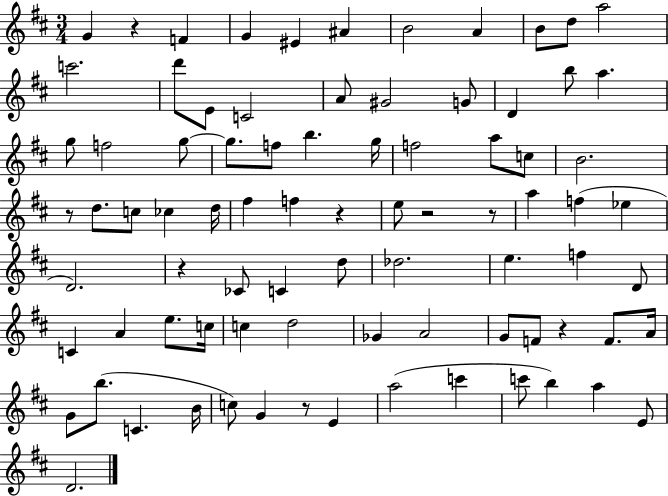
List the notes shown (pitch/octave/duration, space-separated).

G4/q R/q F4/q G4/q E#4/q A#4/q B4/h A4/q B4/e D5/e A5/h C6/h. D6/e E4/e C4/h A4/e G#4/h G4/e D4/q B5/e A5/q. G5/e F5/h G5/e G5/e. F5/e B5/q. G5/s F5/h A5/e C5/e B4/h. R/e D5/e. C5/e Cb5/q D5/s F#5/q F5/q R/q E5/e R/h R/e A5/q F5/q Eb5/q D4/h. R/q Cb4/e C4/q D5/e Db5/h. E5/q. F5/q D4/e C4/q A4/q E5/e. C5/s C5/q D5/h Gb4/q A4/h G4/e F4/e R/q F4/e. A4/s G4/e B5/e. C4/q. B4/s C5/e G4/q R/e E4/q A5/h C6/q C6/e B5/q A5/q E4/e D4/h.